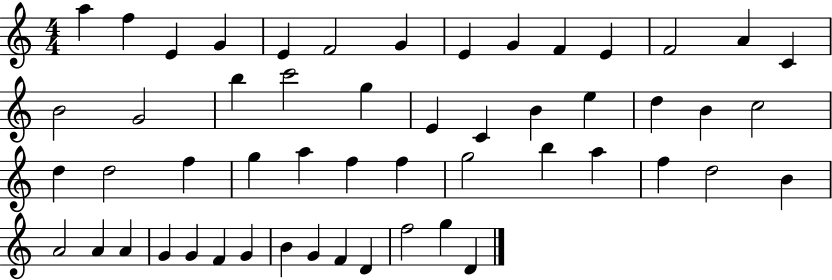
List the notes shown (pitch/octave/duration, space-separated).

A5/q F5/q E4/q G4/q E4/q F4/h G4/q E4/q G4/q F4/q E4/q F4/h A4/q C4/q B4/h G4/h B5/q C6/h G5/q E4/q C4/q B4/q E5/q D5/q B4/q C5/h D5/q D5/h F5/q G5/q A5/q F5/q F5/q G5/h B5/q A5/q F5/q D5/h B4/q A4/h A4/q A4/q G4/q G4/q F4/q G4/q B4/q G4/q F4/q D4/q F5/h G5/q D4/q